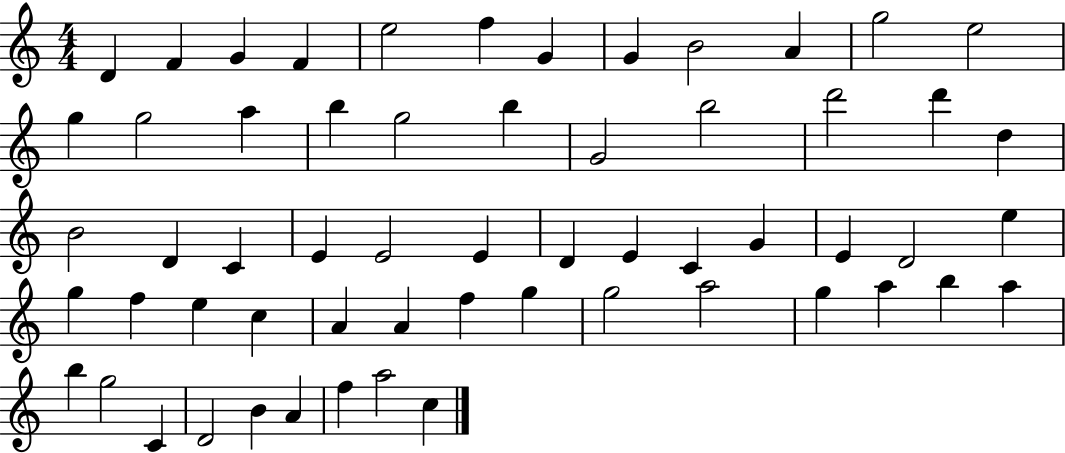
D4/q F4/q G4/q F4/q E5/h F5/q G4/q G4/q B4/h A4/q G5/h E5/h G5/q G5/h A5/q B5/q G5/h B5/q G4/h B5/h D6/h D6/q D5/q B4/h D4/q C4/q E4/q E4/h E4/q D4/q E4/q C4/q G4/q E4/q D4/h E5/q G5/q F5/q E5/q C5/q A4/q A4/q F5/q G5/q G5/h A5/h G5/q A5/q B5/q A5/q B5/q G5/h C4/q D4/h B4/q A4/q F5/q A5/h C5/q